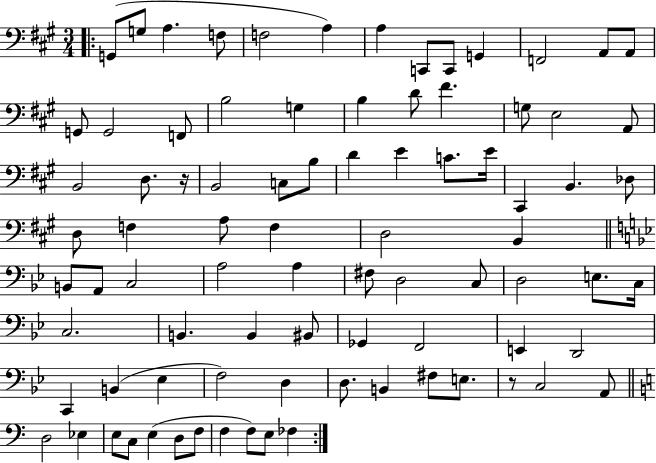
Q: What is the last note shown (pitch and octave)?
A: Fb3